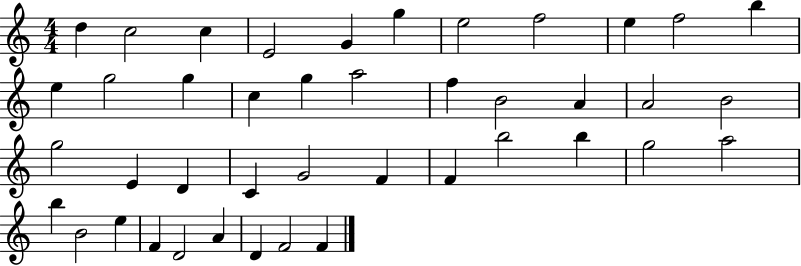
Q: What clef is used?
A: treble